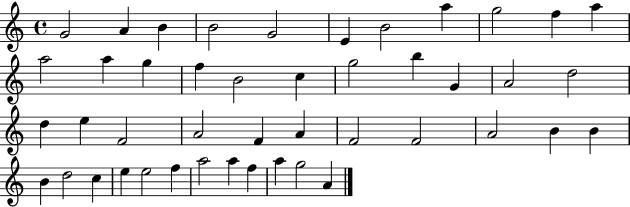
X:1
T:
M:C
L:1/8
K:C
G4 A2 B2 | B4 G4 | E2 B4 a2 | g4 f2 a2 |
a4 a2 g2 | f2 B4 c2 | g4 b2 G2 | A4 d4 |
d2 e2 F4 | A4 F2 A2 | F4 F4 | A4 B2 B2 |
B2 d4 c2 | e2 e4 f2 | a4 a2 f2 | a2 g4 A2 |]